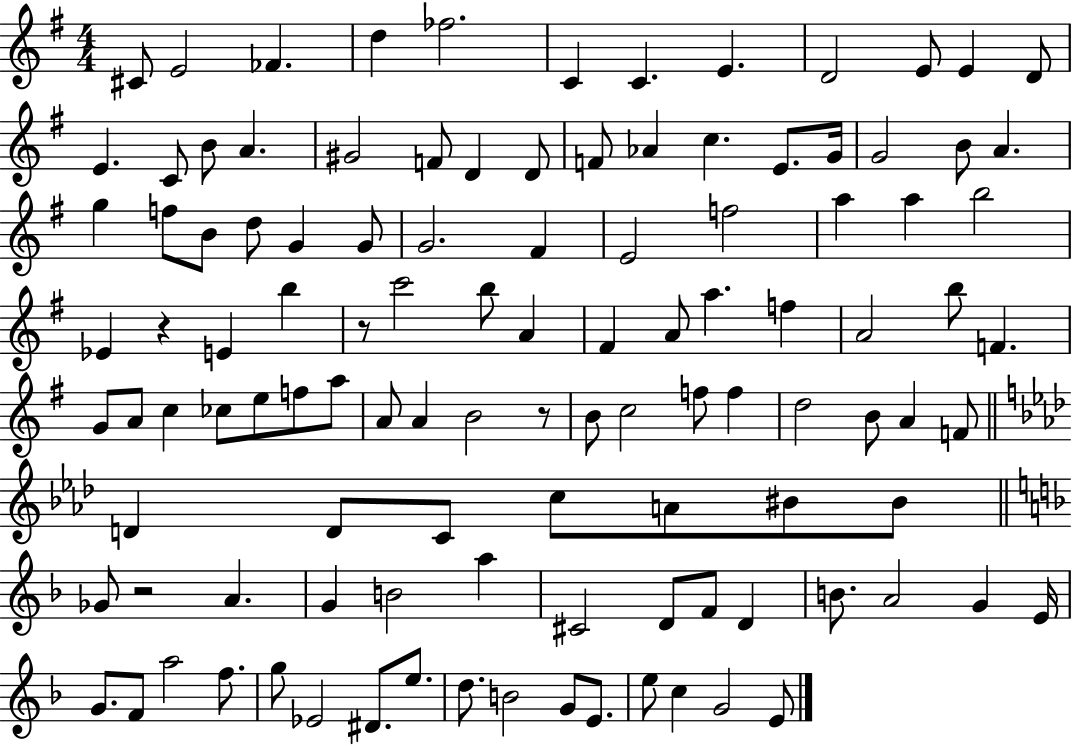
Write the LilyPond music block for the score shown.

{
  \clef treble
  \numericTimeSignature
  \time 4/4
  \key g \major
  cis'8 e'2 fes'4. | d''4 fes''2. | c'4 c'4. e'4. | d'2 e'8 e'4 d'8 | \break e'4. c'8 b'8 a'4. | gis'2 f'8 d'4 d'8 | f'8 aes'4 c''4. e'8. g'16 | g'2 b'8 a'4. | \break g''4 f''8 b'8 d''8 g'4 g'8 | g'2. fis'4 | e'2 f''2 | a''4 a''4 b''2 | \break ees'4 r4 e'4 b''4 | r8 c'''2 b''8 a'4 | fis'4 a'8 a''4. f''4 | a'2 b''8 f'4. | \break g'8 a'8 c''4 ces''8 e''8 f''8 a''8 | a'8 a'4 b'2 r8 | b'8 c''2 f''8 f''4 | d''2 b'8 a'4 f'8 | \break \bar "||" \break \key aes \major d'4 d'8 c'8 c''8 a'8 bis'8 bis'8 | \bar "||" \break \key d \minor ges'8 r2 a'4. | g'4 b'2 a''4 | cis'2 d'8 f'8 d'4 | b'8. a'2 g'4 e'16 | \break g'8. f'8 a''2 f''8. | g''8 ees'2 dis'8. e''8. | d''8. b'2 g'8 e'8. | e''8 c''4 g'2 e'8 | \break \bar "|."
}